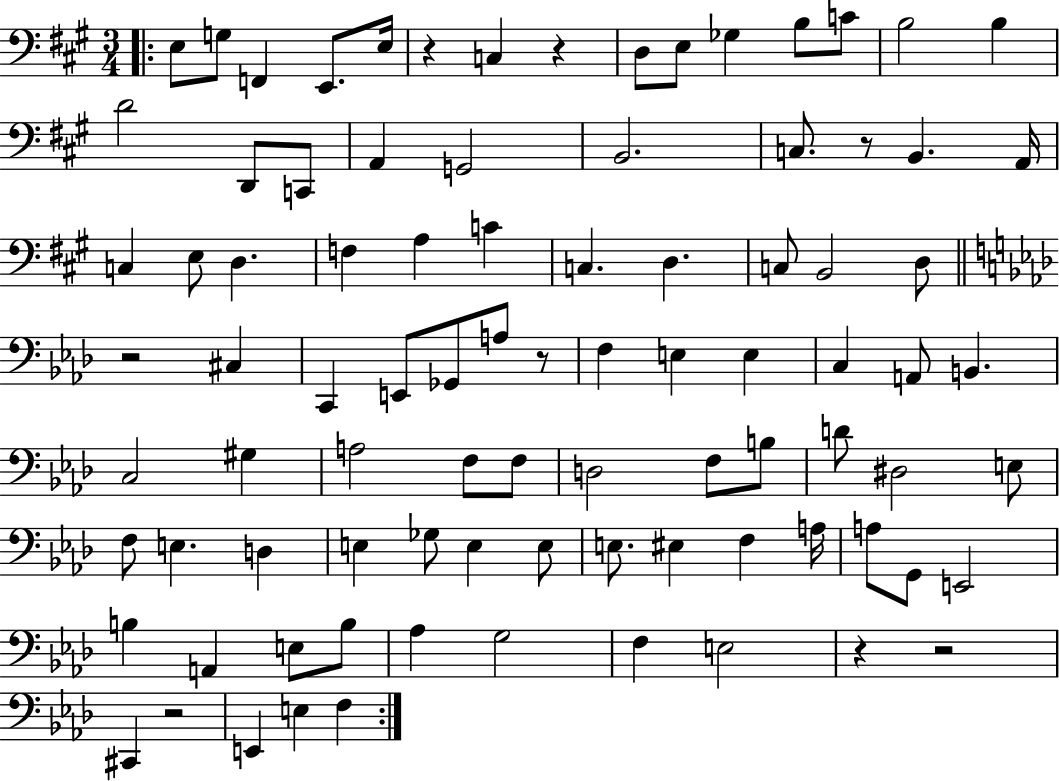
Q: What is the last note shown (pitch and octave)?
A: F3